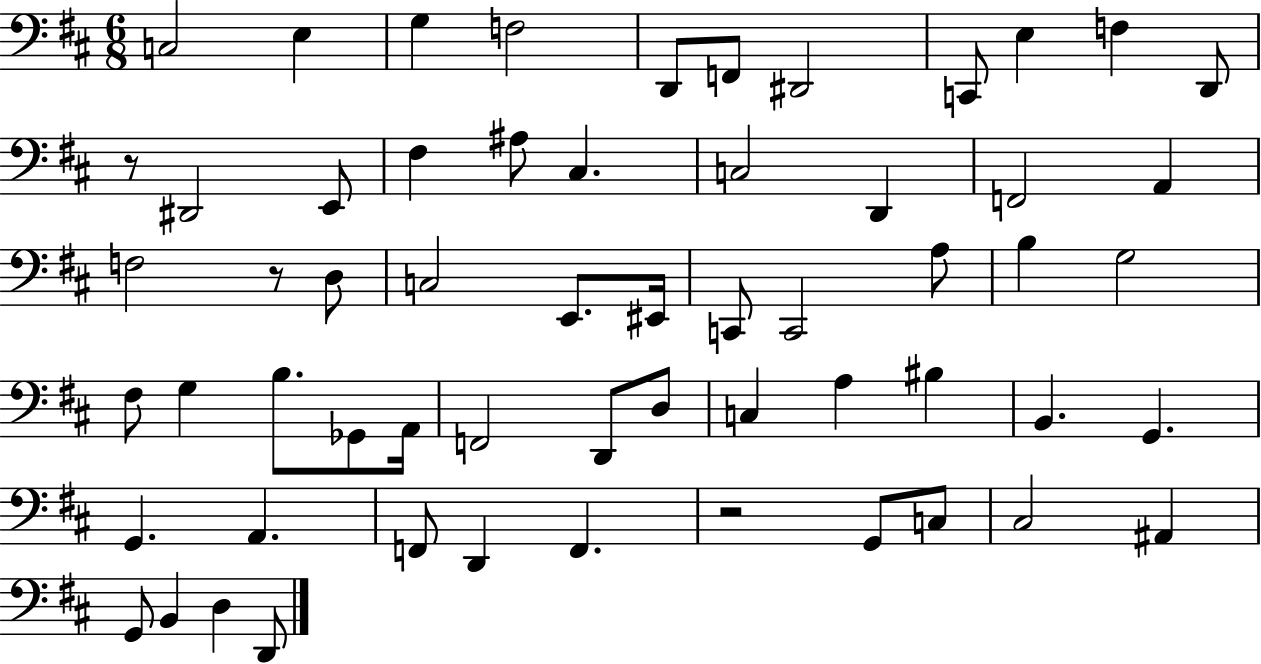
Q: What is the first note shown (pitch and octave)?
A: C3